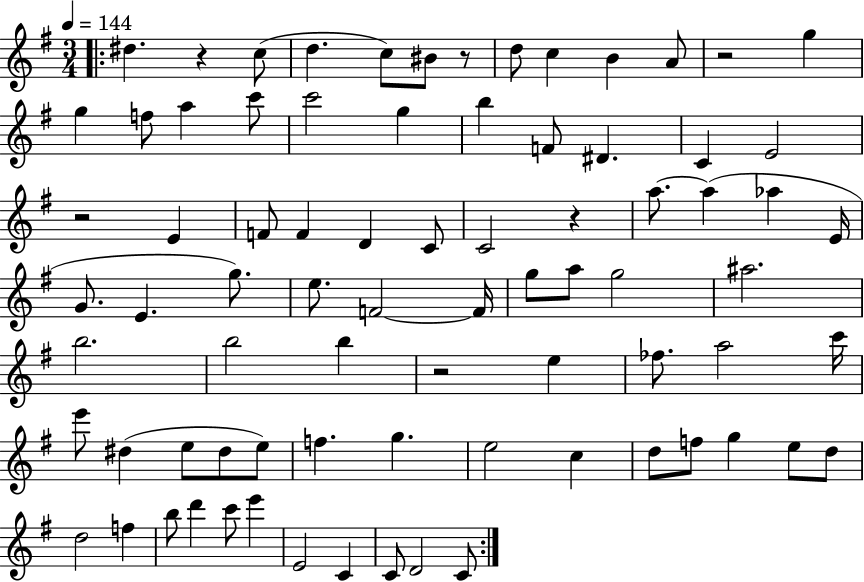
D#5/q. R/q C5/e D5/q. C5/e B#4/e R/e D5/e C5/q B4/q A4/e R/h G5/q G5/q F5/e A5/q C6/e C6/h G5/q B5/q F4/e D#4/q. C4/q E4/h R/h E4/q F4/e F4/q D4/q C4/e C4/h R/q A5/e. A5/q Ab5/q E4/s G4/e. E4/q. G5/e. E5/e. F4/h F4/s G5/e A5/e G5/h A#5/h. B5/h. B5/h B5/q R/h E5/q Fb5/e. A5/h C6/s E6/e D#5/q E5/e D#5/e E5/e F5/q. G5/q. E5/h C5/q D5/e F5/e G5/q E5/e D5/e D5/h F5/q B5/e D6/q C6/e E6/q E4/h C4/q C4/e D4/h C4/e